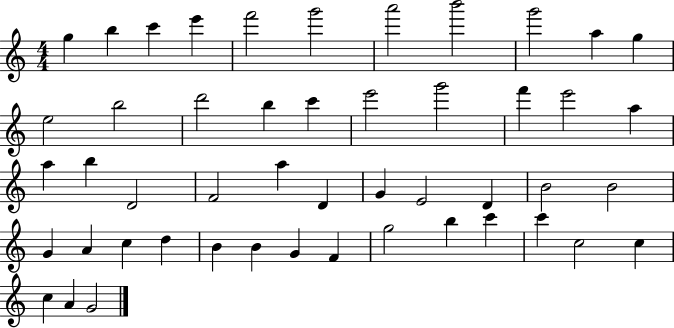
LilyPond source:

{
  \clef treble
  \numericTimeSignature
  \time 4/4
  \key c \major
  g''4 b''4 c'''4 e'''4 | f'''2 g'''2 | a'''2 b'''2 | g'''2 a''4 g''4 | \break e''2 b''2 | d'''2 b''4 c'''4 | e'''2 g'''2 | f'''4 e'''2 a''4 | \break a''4 b''4 d'2 | f'2 a''4 d'4 | g'4 e'2 d'4 | b'2 b'2 | \break g'4 a'4 c''4 d''4 | b'4 b'4 g'4 f'4 | g''2 b''4 c'''4 | c'''4 c''2 c''4 | \break c''4 a'4 g'2 | \bar "|."
}